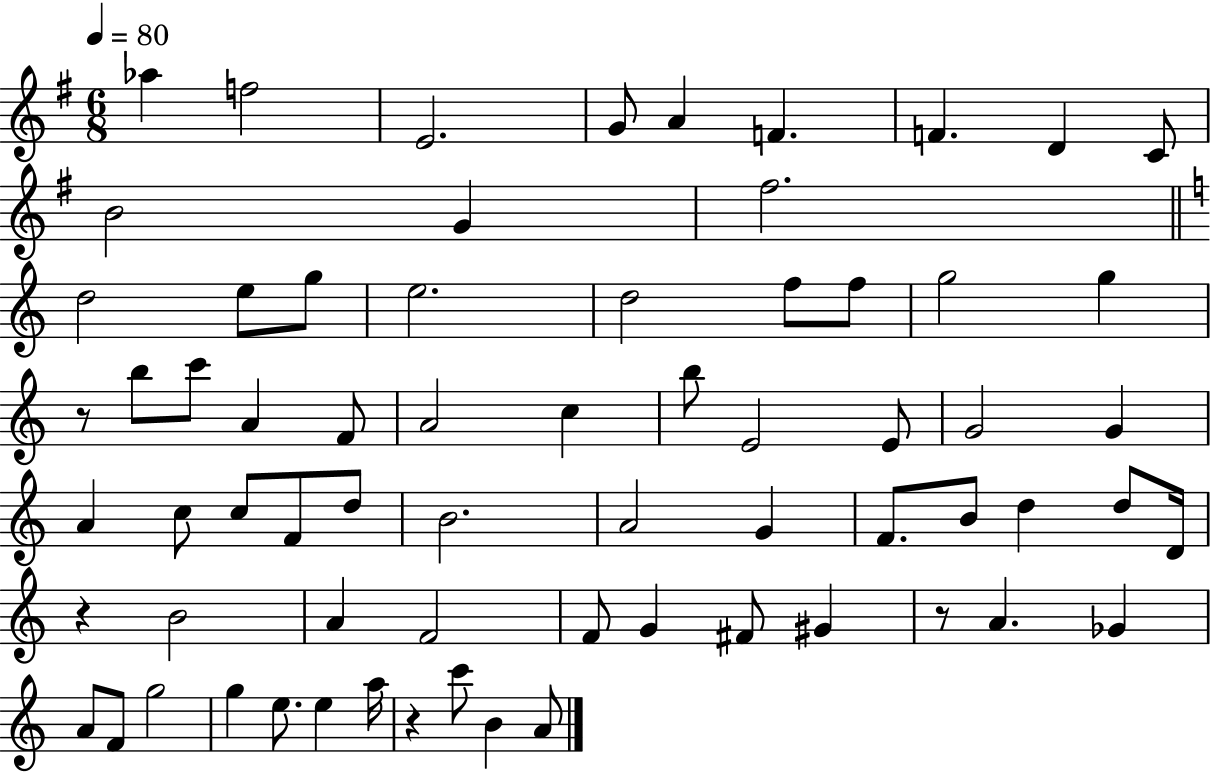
Ab5/q F5/h E4/h. G4/e A4/q F4/q. F4/q. D4/q C4/e B4/h G4/q F#5/h. D5/h E5/e G5/e E5/h. D5/h F5/e F5/e G5/h G5/q R/e B5/e C6/e A4/q F4/e A4/h C5/q B5/e E4/h E4/e G4/h G4/q A4/q C5/e C5/e F4/e D5/e B4/h. A4/h G4/q F4/e. B4/e D5/q D5/e D4/s R/q B4/h A4/q F4/h F4/e G4/q F#4/e G#4/q R/e A4/q. Gb4/q A4/e F4/e G5/h G5/q E5/e. E5/q A5/s R/q C6/e B4/q A4/e